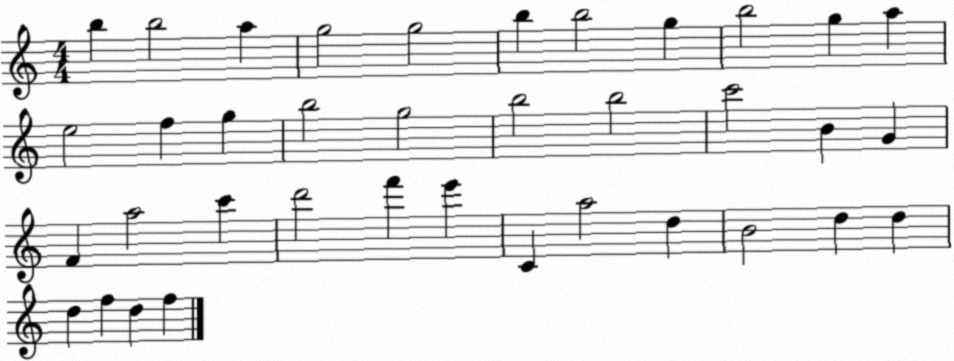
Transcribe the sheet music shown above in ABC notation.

X:1
T:
M:4/4
L:1/8
K:C
b2 b4 a2 | g4 g4 | b2 b4 g2 | b4 g2 a2 |
e4 f2 g2 | b4 g4 | b4 b4 | c'4 B2 G2 |
F2 a4 c'2 | d'4 f'2 e'2 | C2 a4 d2 | B4 d2 d2 |
d2 f2 d2 f2 |]